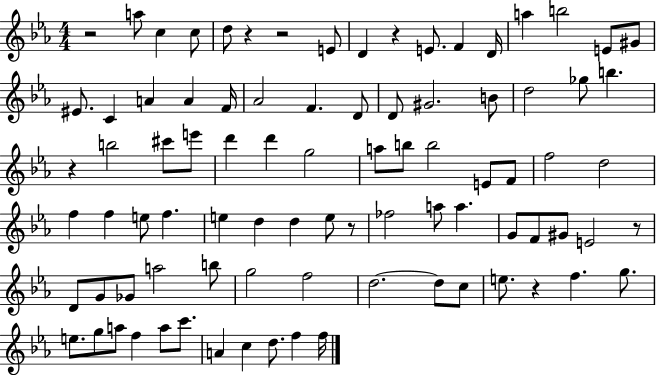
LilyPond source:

{
  \clef treble
  \numericTimeSignature
  \time 4/4
  \key ees \major
  r2 a''8 c''4 c''8 | d''8 r4 r2 e'8 | d'4 r4 e'8. f'4 d'16 | a''4 b''2 e'8 gis'8 | \break eis'8. c'4 a'4 a'4 f'16 | aes'2 f'4. d'8 | d'8 gis'2. b'8 | d''2 ges''8 b''4. | \break r4 b''2 cis'''8 e'''8 | d'''4 d'''4 g''2 | a''8 b''8 b''2 e'8 f'8 | f''2 d''2 | \break f''4 f''4 e''8 f''4. | e''4 d''4 d''4 e''8 r8 | fes''2 a''8 a''4. | g'8 f'8 gis'8 e'2 r8 | \break d'8 g'8 ges'8 a''2 b''8 | g''2 f''2 | d''2.~ d''8 c''8 | e''8. r4 f''4. g''8. | \break e''8. g''8 a''8 f''4 a''8 c'''8. | a'4 c''4 d''8. f''4 f''16 | \bar "|."
}